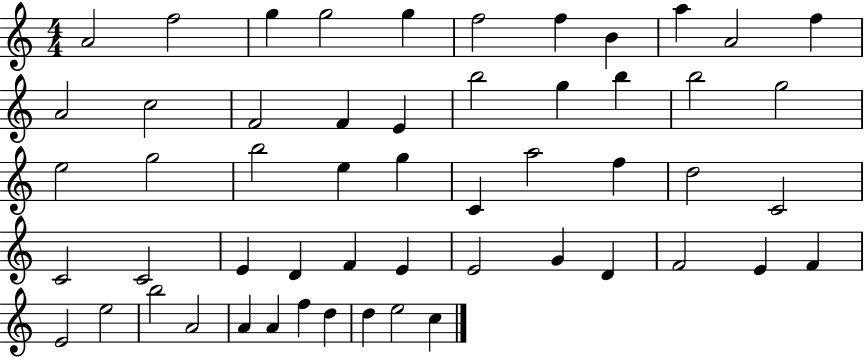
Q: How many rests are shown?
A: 0